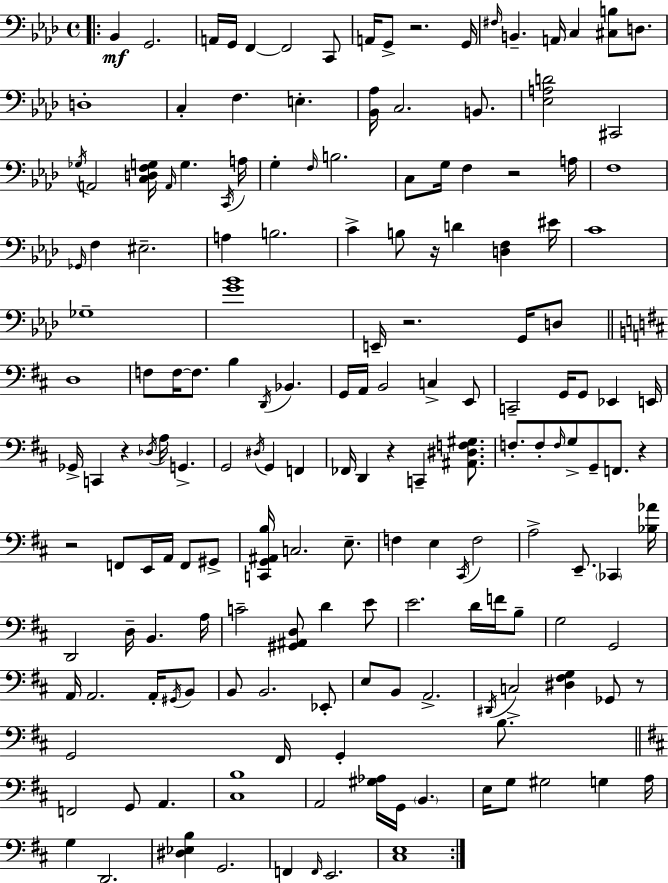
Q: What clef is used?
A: bass